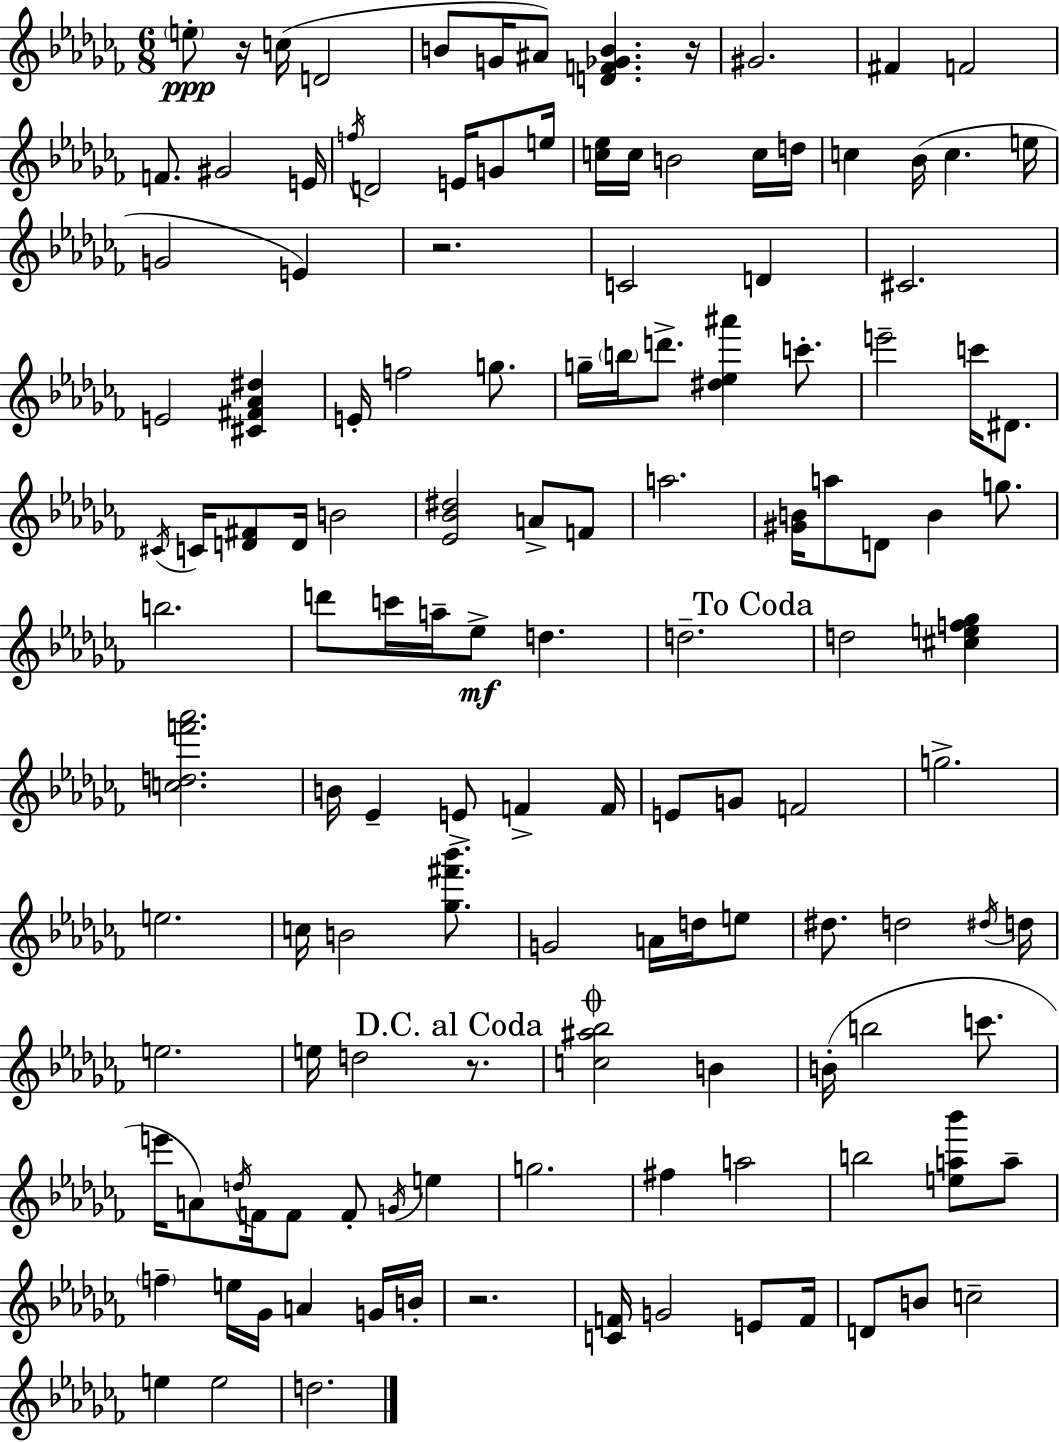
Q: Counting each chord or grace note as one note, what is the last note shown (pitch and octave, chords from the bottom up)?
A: D5